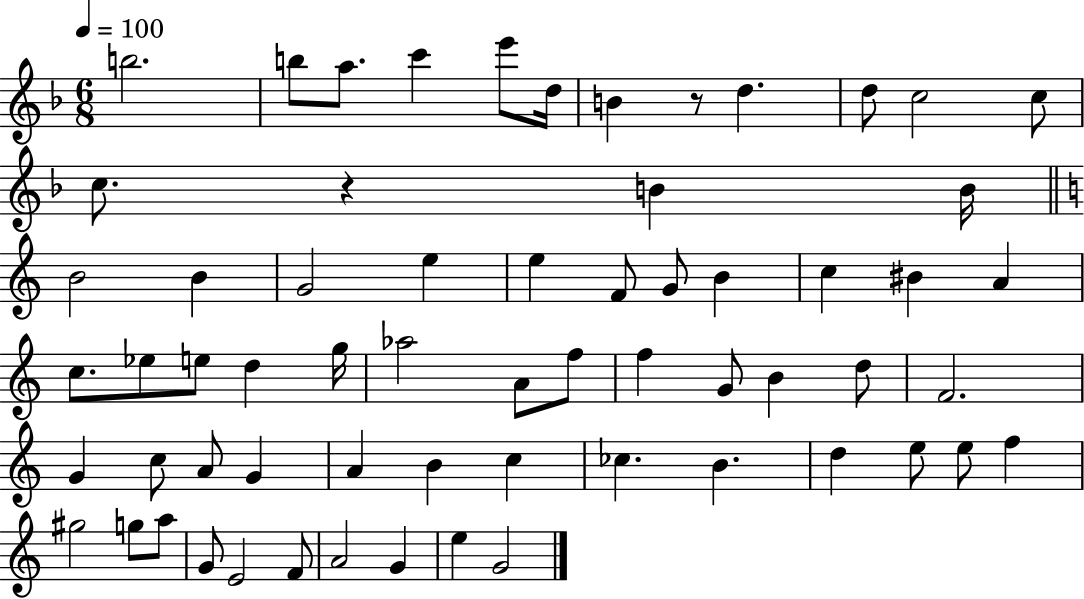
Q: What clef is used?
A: treble